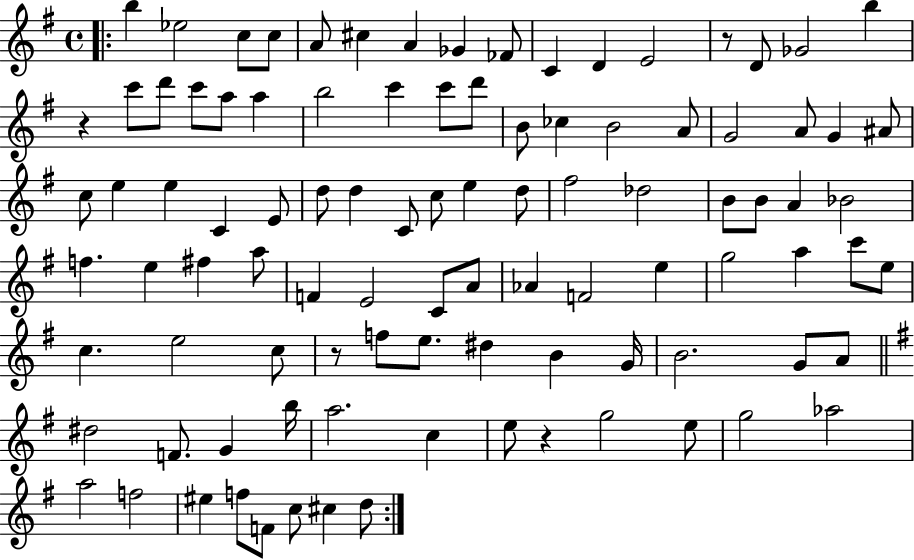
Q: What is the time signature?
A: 4/4